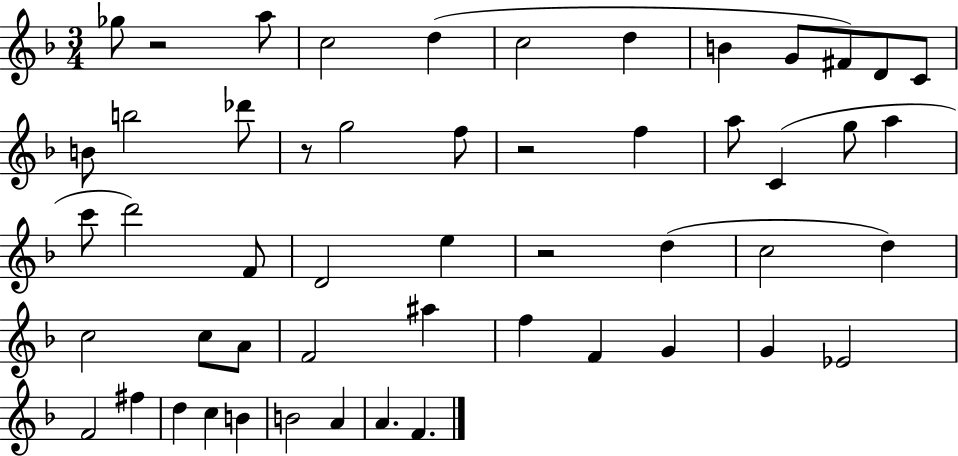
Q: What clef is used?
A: treble